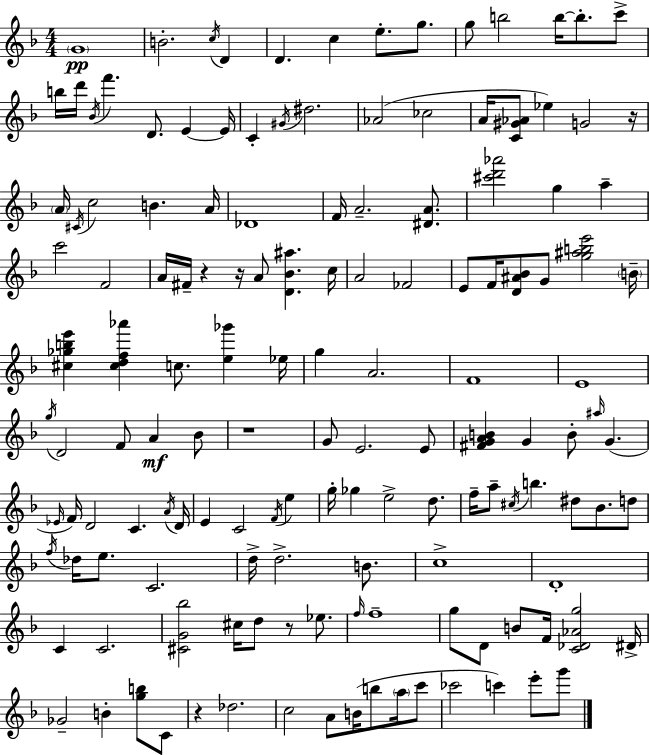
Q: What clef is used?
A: treble